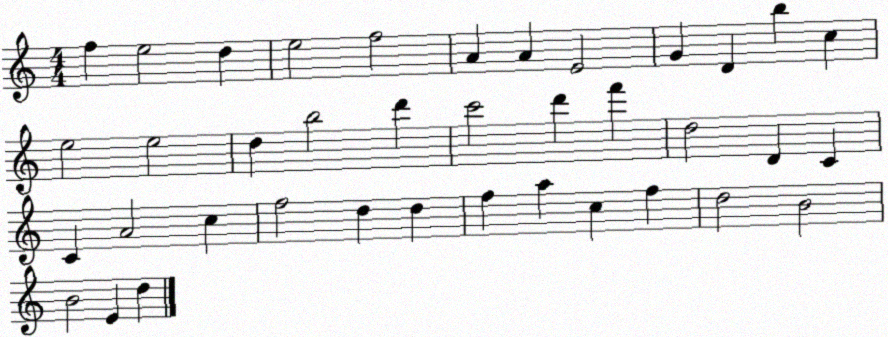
X:1
T:
M:4/4
L:1/8
K:C
f2 e4 d2 | e4 f4 | A2 A2 E4 | G2 D2 b2 c2 |
e4 e4 | d2 b4 d'2 | c'4 d'2 f'2 | d4 D2 C2 |
C2 A4 c2 | f4 d2 d2 | f2 a2 c2 f2 | d4 B4 |
B4 E2 d2 |]